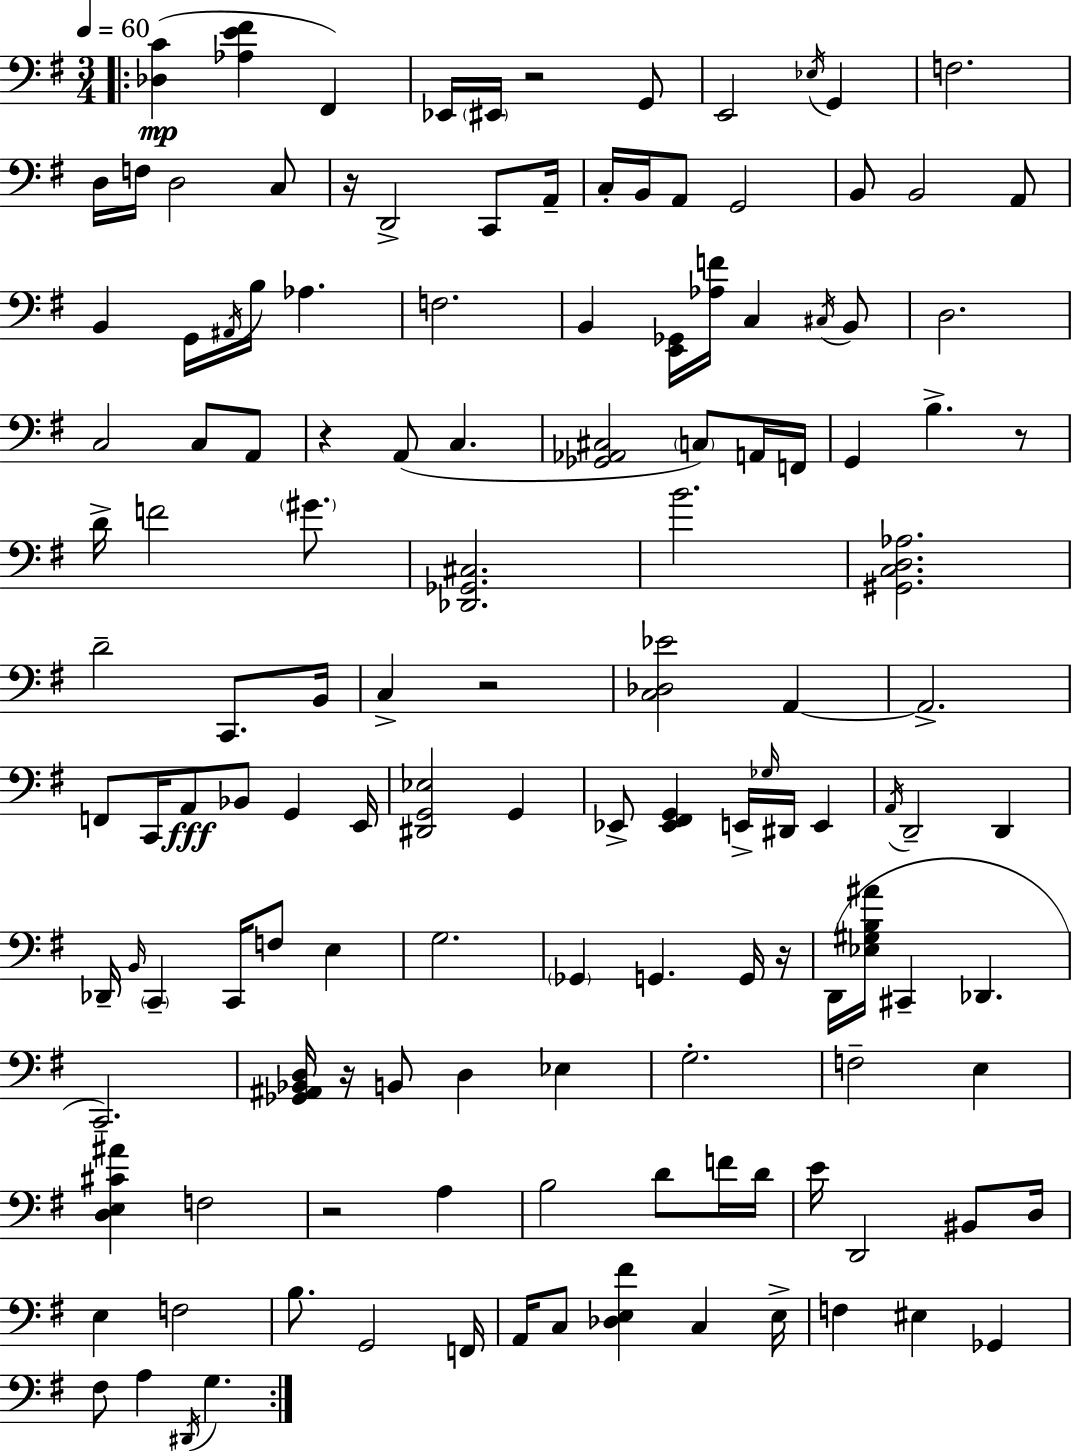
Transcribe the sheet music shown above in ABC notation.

X:1
T:
M:3/4
L:1/8
Q:1/4=60
K:G clef=bass
|: (!mp![_D,C]2 [_A,EF]2 F,,2) | _E,,/2 ^E,,/2 z4 G,, | E,,4 {/_E,/2} G,,2 | =F,6 |
D,/2 =F,/2 D,4 C, | z/2 !accent!D,,4 C,, !tenuto!A,,/2 | .C,/2 B,,/2 A,, G,,4 | B,, B,,4 A,, |
B,,2 G,,/2 {/^A,,/2} B,/2 _A,3 | =F,6 | B,,2 [E,,_G,,]/2 [_A,=F]/2 C,2 {/^C,/2} B,, | D,6 |
C,4 C, A,, | z2 (A,, C,3 | [_G,,_A,,^C,]4 =C,) =A,,/2 =F,,/2 | G,,2 !accent!B,3 z |
!accent!D/2 =F4 ^G3/2 | [_D,,_G,,^C,]6 | B6 | [^G,,C,D,_A,]6 |
!tenuto!D4 C,,3/2 B,,/2 | !accent!C,2 z4 | [C,_D,_E]4 A,,2- | !accent!A,,6 |
=F,, C,,/2 !fff!A,, _B,, G,,2 E,,/2 | [^D,,G,,_E,]4 G,,2 | !accent!_E,, [_E,,F,,G,,]2 !accent!=E,,/2 {_G,/2} ^D,,/2 =E,,2 | {/A,,/2} !tenuto!D,,4 D,,2 |
!tenuto!_D,,/2 {B,,/2} !tenuto!C,,2 C,,/2 =F, E,2 | G,6 | _G,,2 =G,,3 =G,,/2 z/2 | (D,,/2 [_E,^G,B,^A]/2 !tenuto!^C,,2 _D,,3 |
!tenuto!C,,6) | [_G,,^A,,_B,,D,]/2 z/2 =B,, D,2 _E,2 | .G,6 | !tenuto!=F,4 E,2 |
[D,E,^C^A]2 =F,4 | z4 A,2 | B,4 D =F/2 D/2 | E/2 D,,4 ^B,, D,/2 |
E,2 =F,4 | B,3/2 G,,4 =F,,/2 | A,,/2 C, [_D,E,F]2 C,2 !accent!E,/2 | =F,2 ^E,2 _G,,2 |
F, A,2 {/^D,,/2} G,3 :|